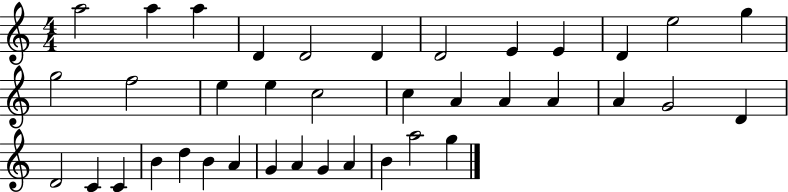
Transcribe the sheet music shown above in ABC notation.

X:1
T:
M:4/4
L:1/8
K:C
a4 a2 a2 | D2 D4 D2 | D4 E2 E2 | D2 e4 g2 |
g4 f4 | e2 e2 c4 | c2 A2 A2 A2 | A2 G4 D2 |
D4 C2 C2 | B2 d2 B2 A2 | G2 A2 G2 A2 | B2 a4 g2 |]